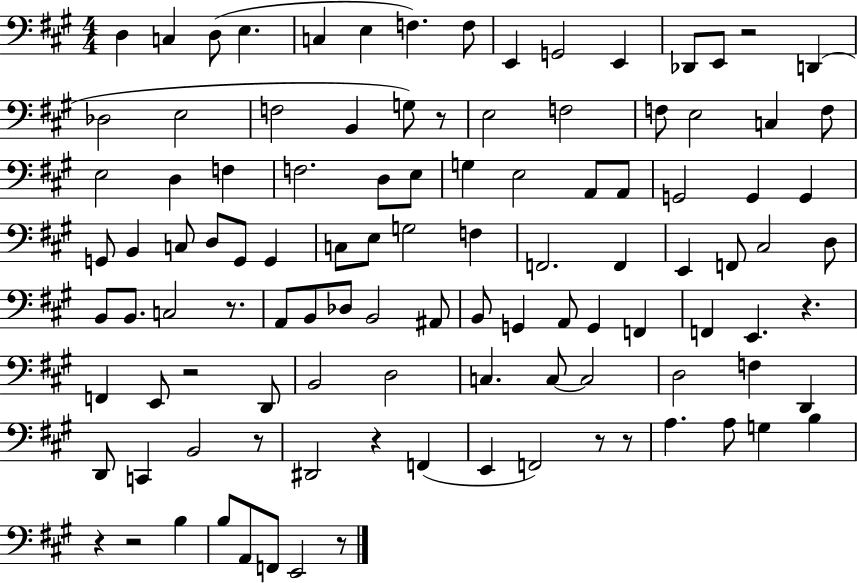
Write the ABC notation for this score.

X:1
T:
M:4/4
L:1/8
K:A clef=bass
D,2 =C,2 (D, E,3 | =C,2 E,2 =F,3) =F, | E,,2 =G,,4 E,,2 | _D,, E,, z4 (=D,,2 |
_D,4 E,4 | =F,4 B,,2 =G,) z | E,4 =F,4 | =F, E,4 =C,2 =F, |
E,4 D,2 =F,2 | =F,6 D, E, | =G,2 E,4 A,, A,, | =G,,4 =G,,2 =G,,2 |
=G,, B,,2 =C, D, =G,, =G,,2 | =C, E, =G,4 =F,2 | =F,,6 =F,,2 | E,,2 =F,, C,4 D, |
B,, B,,3/2 =C,4 z3/2 | A,, B,, _D, B,,4 ^A,, | B,, =G,,2 A,, =G,,2 =F,,2 | =F,,2 E,,3 z3 |
=F,,2 E,, z4 D,, | B,,4 D,4 | =C,3 =C,- =C,4 | D,4 =F,2 D,,2 |
D,, =C,,2 B,,4 z | ^D,,4 z2 (=F,,2 | E,,2 =F,,4) z z | A,3 A, =G,2 B,2 |
z2 z4 B,2 | B, A,, =F,, E,,4 z |]